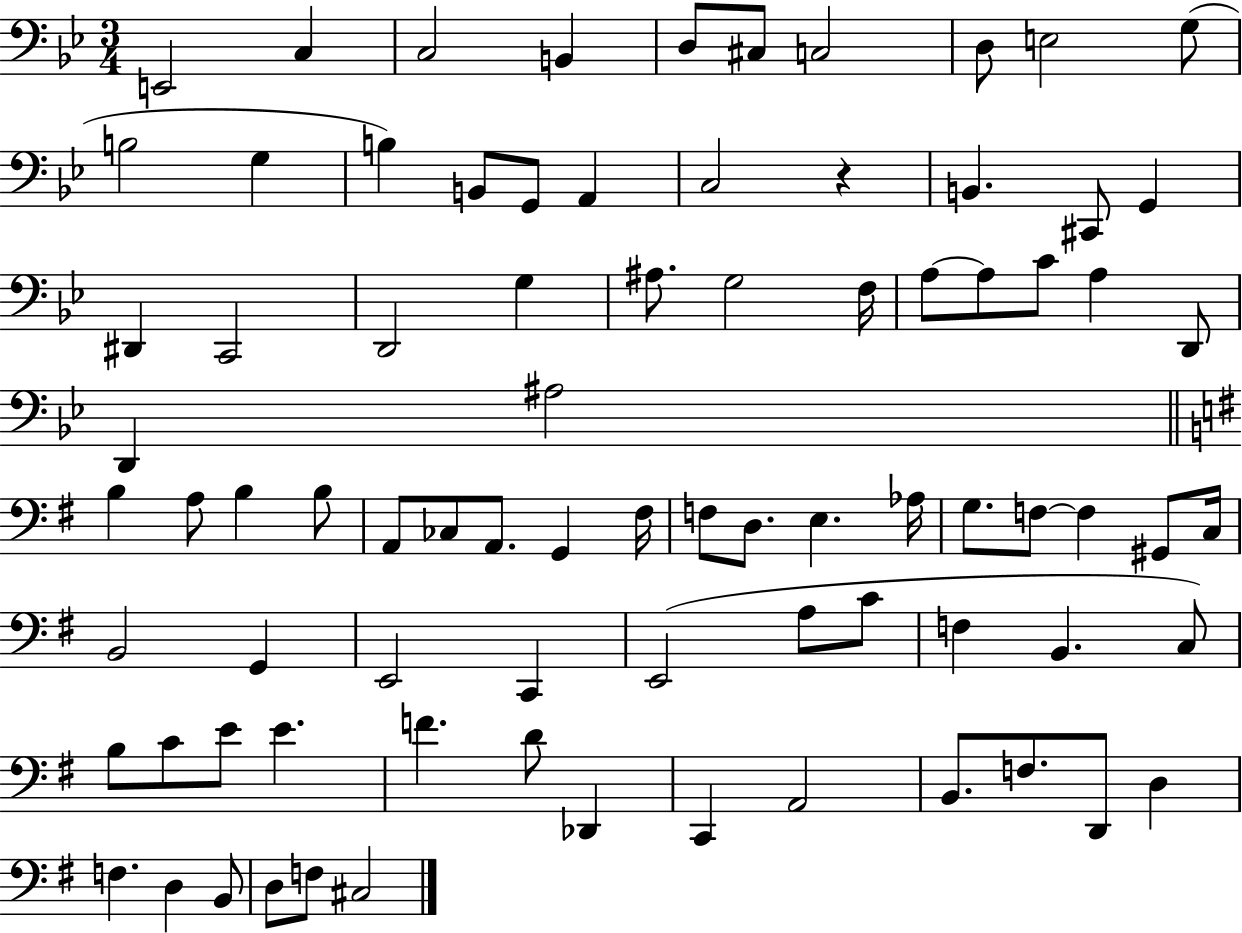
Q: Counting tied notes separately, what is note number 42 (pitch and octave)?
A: G2